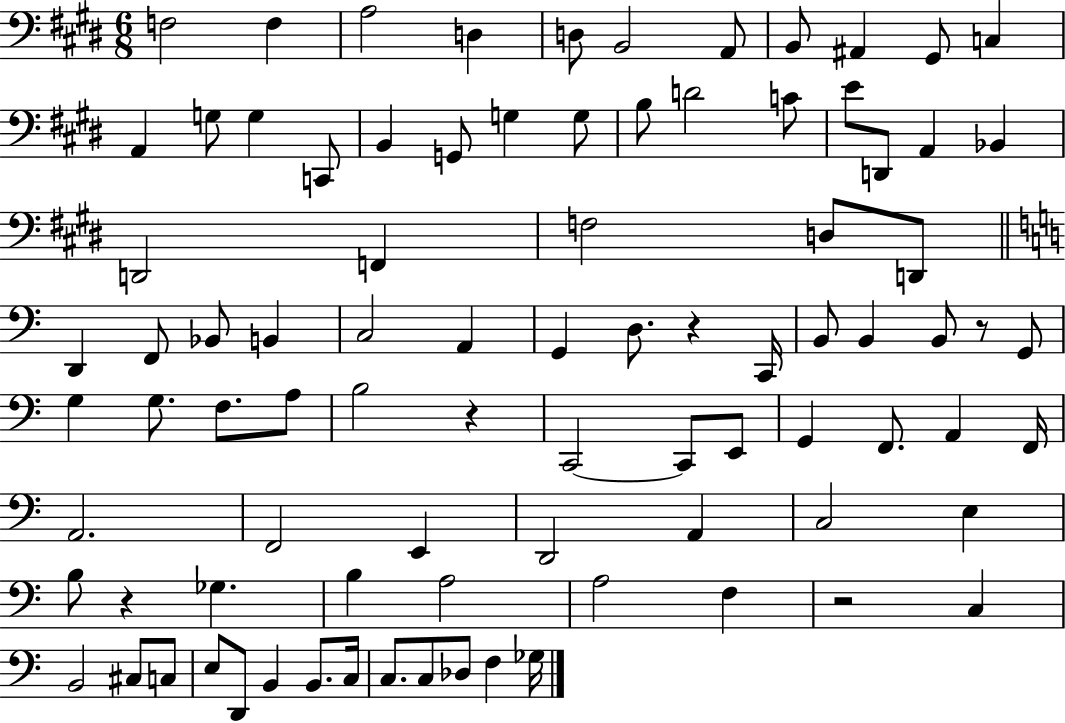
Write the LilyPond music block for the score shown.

{
  \clef bass
  \numericTimeSignature
  \time 6/8
  \key e \major
  f2 f4 | a2 d4 | d8 b,2 a,8 | b,8 ais,4 gis,8 c4 | \break a,4 g8 g4 c,8 | b,4 g,8 g4 g8 | b8 d'2 c'8 | e'8 d,8 a,4 bes,4 | \break d,2 f,4 | f2 d8 d,8 | \bar "||" \break \key a \minor d,4 f,8 bes,8 b,4 | c2 a,4 | g,4 d8. r4 c,16 | b,8 b,4 b,8 r8 g,8 | \break g4 g8. f8. a8 | b2 r4 | c,2~ c,8 e,8 | g,4 f,8. a,4 f,16 | \break a,2. | f,2 e,4 | d,2 a,4 | c2 e4 | \break b8 r4 ges4. | b4 a2 | a2 f4 | r2 c4 | \break b,2 cis8 c8 | e8 d,8 b,4 b,8. c16 | c8. c8 des8 f4 ges16 | \bar "|."
}